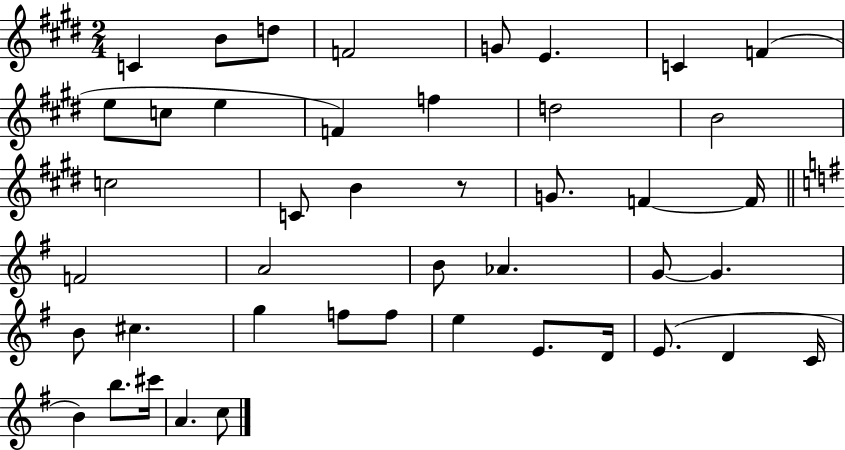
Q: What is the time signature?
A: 2/4